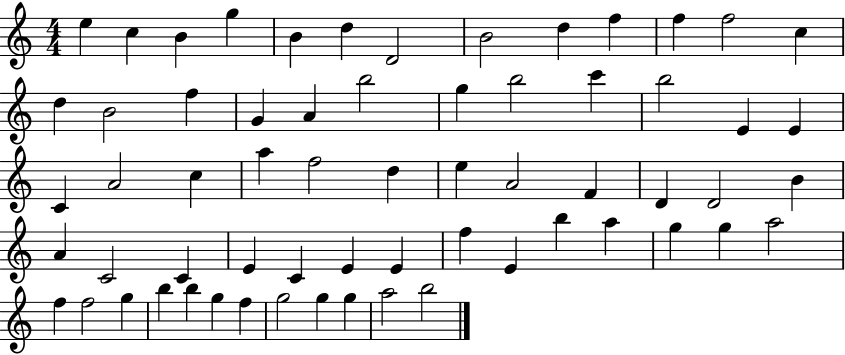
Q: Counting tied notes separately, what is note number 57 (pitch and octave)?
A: G5